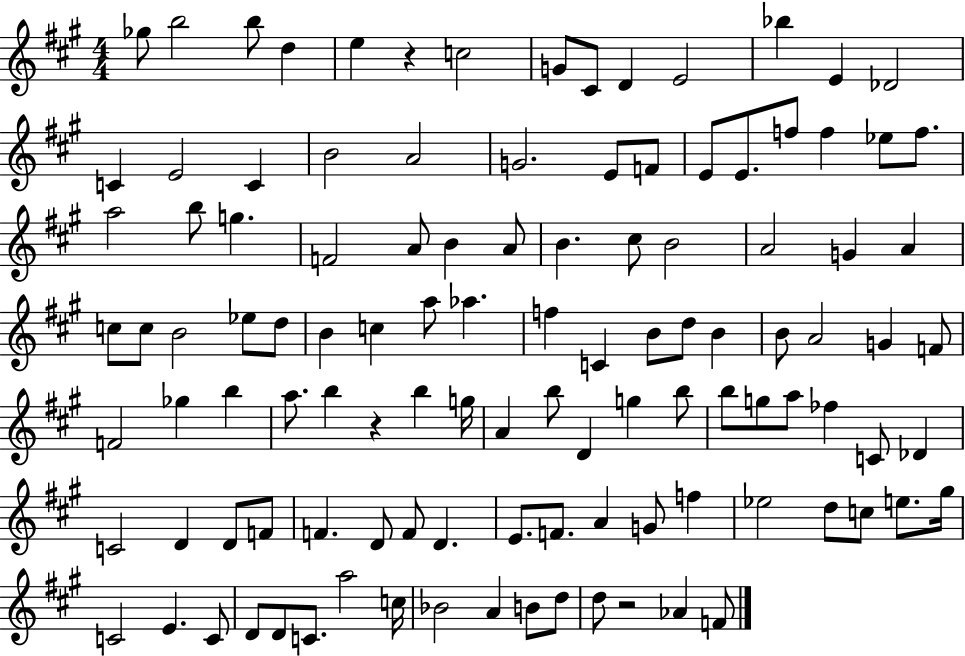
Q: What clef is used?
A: treble